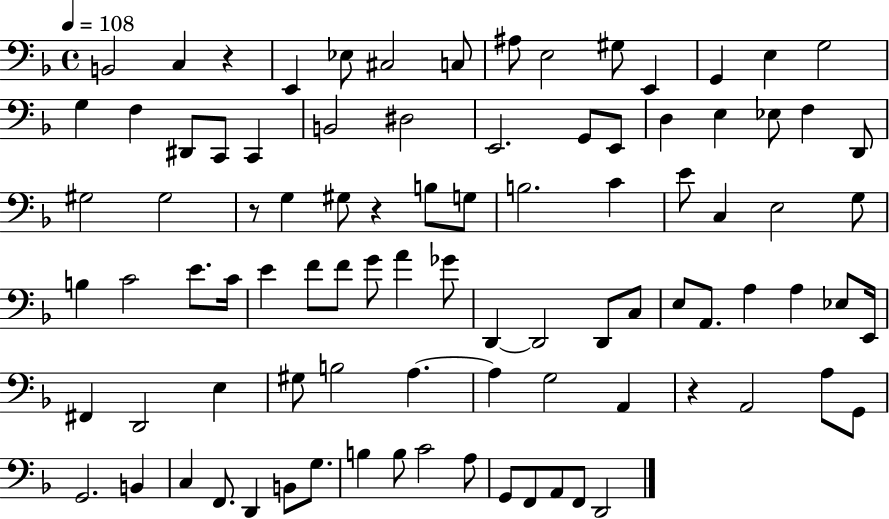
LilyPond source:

{
  \clef bass
  \time 4/4
  \defaultTimeSignature
  \key f \major
  \tempo 4 = 108
  b,2 c4 r4 | e,4 ees8 cis2 c8 | ais8 e2 gis8 e,4 | g,4 e4 g2 | \break g4 f4 dis,8 c,8 c,4 | b,2 dis2 | e,2. g,8 e,8 | d4 e4 ees8 f4 d,8 | \break gis2 gis2 | r8 g4 gis8 r4 b8 g8 | b2. c'4 | e'8 c4 e2 g8 | \break b4 c'2 e'8. c'16 | e'4 f'8 f'8 g'8 a'4 ges'8 | d,4~ d,2 d,8 c8 | e8 a,8. a4 a4 ees8 e,16 | \break fis,4 d,2 e4 | gis8 b2 a4.~ | a4 g2 a,4 | r4 a,2 a8 g,8 | \break g,2. b,4 | c4 f,8. d,4 b,8 g8. | b4 b8 c'2 a8 | g,8 f,8 a,8 f,8 d,2 | \break \bar "|."
}